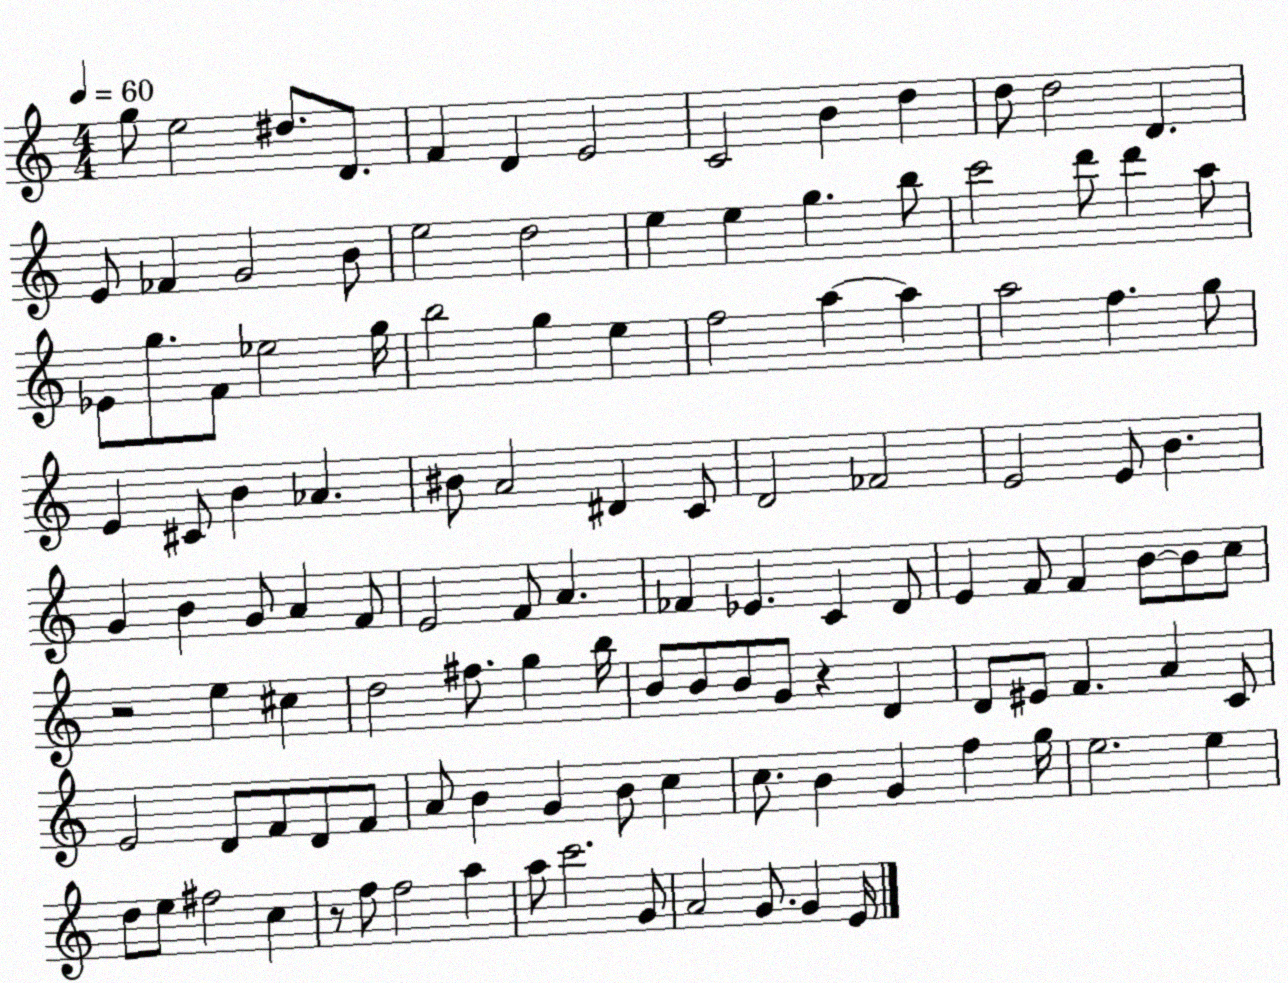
X:1
T:
M:4/4
L:1/8
Q:1/4=60
K:C
g e4 ^d3/2 =D3/2 | F2 D2 E4 | C4 B2 d2 | d d4 D3 |
E _F2 G4 B | e4 d4 | e2 e2 g3 b | c'4 d' d'2 a |
_E g3/2 F _e4 g/2 | b4 g2 e2 | f4 a2- a2 | a4 f3 g |
E2 ^C B2 _A3 | ^B A4 ^D2 C | D4 _F4 | E4 E B3 |
G2 B2 G A2 F | E4 F A3 | _F2 _E3 C2 D | E2 F F2 B- B c |
z4 e2 ^c2 | d4 ^f3/2 g2 b/2 | B B B G z2 D2 | D ^E F3 A2 C |
E4 D F D F | A B2 G2 B c2 | c3/2 B2 G2 f2 g/2 | e6 e2 |
d e ^f4 c2 | z f f4 a2 | a c'6 G | A4 G3/2 G2 E/2 |]